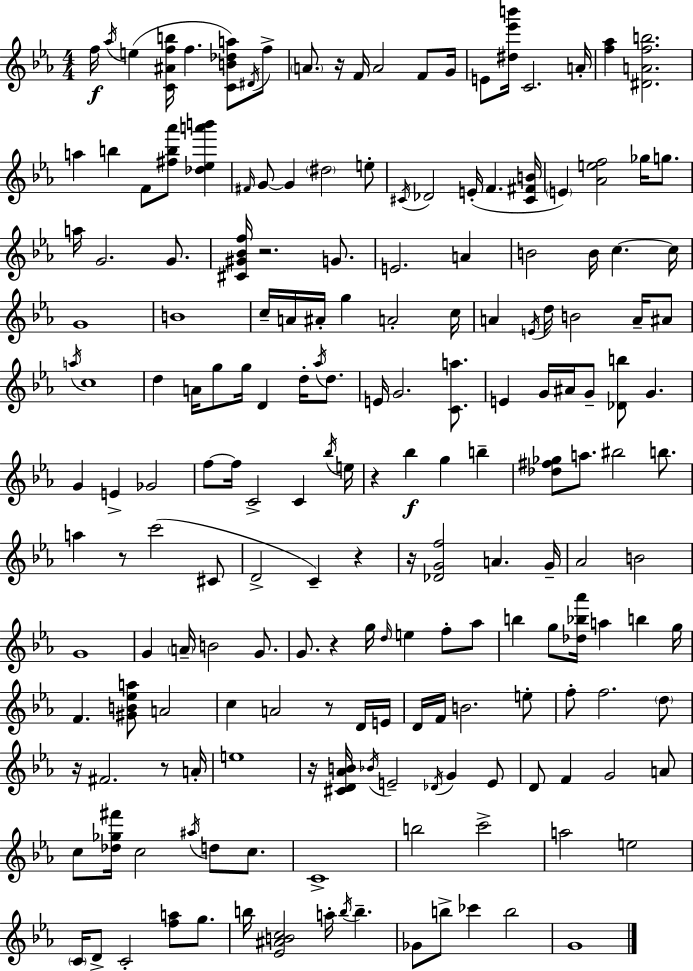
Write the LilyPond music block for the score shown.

{
  \clef treble
  \numericTimeSignature
  \time 4/4
  \key ees \major
  f''16\f \acciaccatura { aes''16 } e''4( <c' ais' f'' b''>16 f''4. <c' b' des'' a''>8) \acciaccatura { dis'16 } f''8-> | \parenthesize a'8. r16 f'16 a'2 f'8 g'16 | e'8 <dis'' ees''' b'''>16 c'2. a'16-. | <f'' aes''>4 <dis' a' f'' b''>2. | \break a''4 b''4 f'8 <fis'' b'' aes'''>8 <des'' ees'' a''' b'''>4 | \grace { fis'16 } g'8~ g'4 \parenthesize dis''2 e''8-. | \acciaccatura { cis'16 } des'2 e'16-.( f'4. <cis' fis' b'>16 | \parenthesize e'4) <aes' e'' f''>2 ges''16 g''8. | \break a''16 g'2. g'8. | <cis' gis' bes' f''>16 r2. g'8. | e'2. a'4 | b'2 b'16 c''4.~ c''16 | \break g'1 | b'1 | c''16-- a'16 ais'16-. g''4 a'2-. c''16 | a'4 \acciaccatura { e'16 } d''16 b'2 a'16-- ais'8 | \break \acciaccatura { a''16 } c''1 | d''4 a'16 g''8 g''16 d'4 d''16-. \acciaccatura { aes''16 } d''8. | e'16 g'2. <c' a''>8. | e'4 g'16 ais'16 g'8-- <des' b''>8 g'4. | \break g'4 e'4-> ges'2 | f''8~ f''16 c'2-> c'4 \acciaccatura { bes''16 } e''16 | r4 bes''4\f g''4 b''4-- | <des'' fis'' ges''>8 a''8. bis''2 b''8. | \break a''4 r8 c'''2( cis'8 | d'2-> c'4--) r4 | r16 <des' g' f''>2 a'4. g'16-- | aes'2 b'2 | \break g'1 | g'4 \parenthesize a'16-- b'2 g'8. | g'8. r4 g''16 \grace { d''16 } e''4 f''8-. aes''8 | b''4 g''8 <des'' bes'' aes'''>16 a''4 b''4 g''16 | \break f'4. <gis' b' ees'' a''>8 a'2 | c''4 a'2 r8 d'16 e'16 | d'16 f'16 b'2. e''8-. | f''8-. f''2. \parenthesize d''8 | \break r16 fis'2. r8 a'16-. | e''1 | r16 <cis' d' aes' b'>16 \acciaccatura { bes'16 } e'2-- \acciaccatura { des'16 } g'4 e'8 | d'8 f'4 g'2 a'8 | \break c''8 <des'' ges'' fis'''>16 c''2 \acciaccatura { ais''16 } d''8 c''8. | c'1-> | b''2 c'''2-> | a''2 e''2 | \break \parenthesize c'16 d'8-> c'2-. <f'' a''>8 g''8. | b''16 <ees' ais' b' c''>2 a''16-. \acciaccatura { b''16 } b''4.-- | ges'8 b''8-> ces'''4 b''2 | g'1 | \break \bar "|."
}